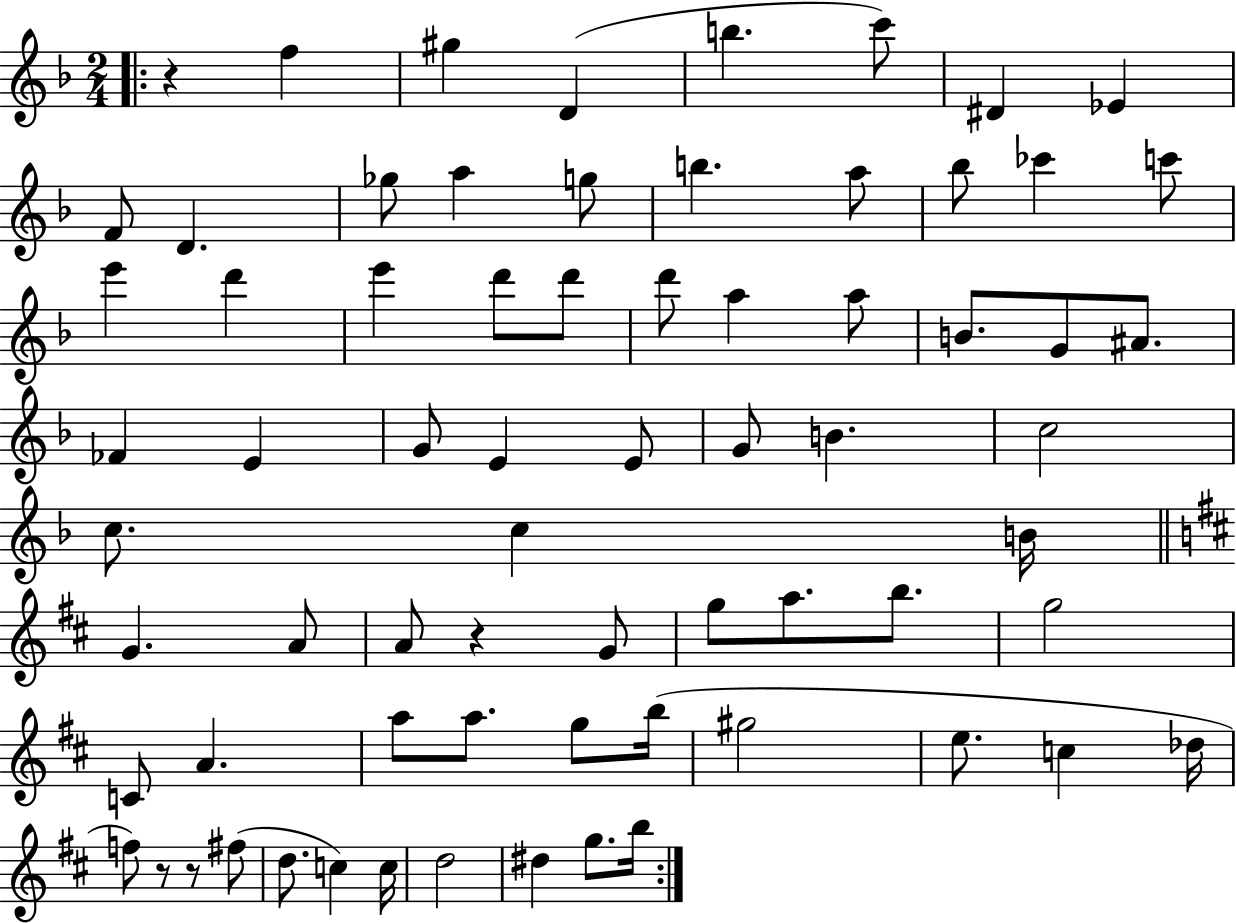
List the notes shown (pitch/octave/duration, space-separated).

R/q F5/q G#5/q D4/q B5/q. C6/e D#4/q Eb4/q F4/e D4/q. Gb5/e A5/q G5/e B5/q. A5/e Bb5/e Cb6/q C6/e E6/q D6/q E6/q D6/e D6/e D6/e A5/q A5/e B4/e. G4/e A#4/e. Fb4/q E4/q G4/e E4/q E4/e G4/e B4/q. C5/h C5/e. C5/q B4/s G4/q. A4/e A4/e R/q G4/e G5/e A5/e. B5/e. G5/h C4/e A4/q. A5/e A5/e. G5/e B5/s G#5/h E5/e. C5/q Db5/s F5/e R/e R/e F#5/e D5/e. C5/q C5/s D5/h D#5/q G5/e. B5/s